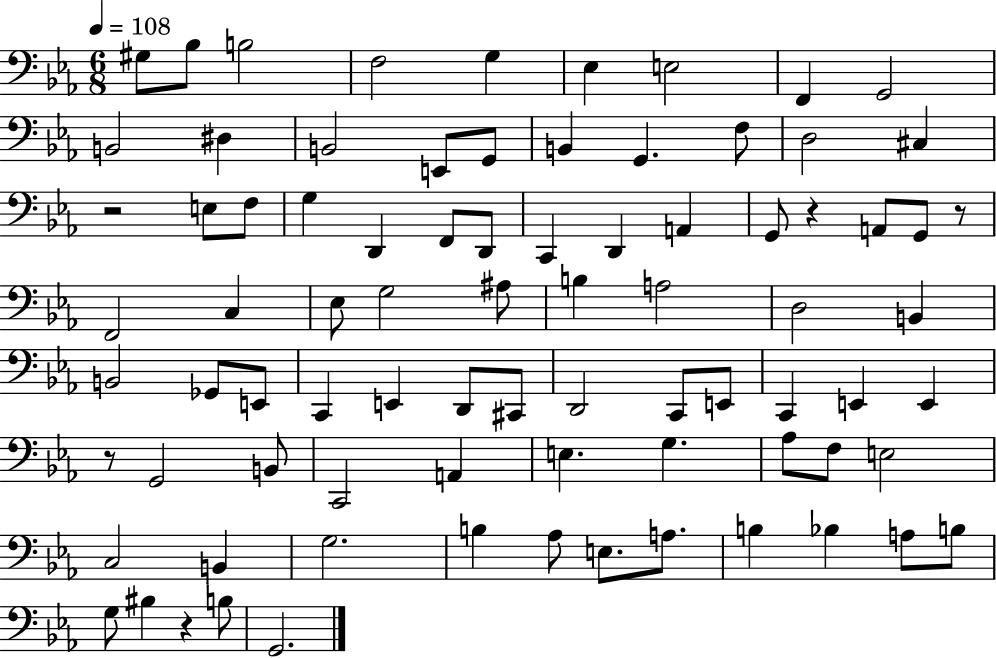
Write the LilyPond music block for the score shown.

{
  \clef bass
  \numericTimeSignature
  \time 6/8
  \key ees \major
  \tempo 4 = 108
  gis8 bes8 b2 | f2 g4 | ees4 e2 | f,4 g,2 | \break b,2 dis4 | b,2 e,8 g,8 | b,4 g,4. f8 | d2 cis4 | \break r2 e8 f8 | g4 d,4 f,8 d,8 | c,4 d,4 a,4 | g,8 r4 a,8 g,8 r8 | \break f,2 c4 | ees8 g2 ais8 | b4 a2 | d2 b,4 | \break b,2 ges,8 e,8 | c,4 e,4 d,8 cis,8 | d,2 c,8 e,8 | c,4 e,4 e,4 | \break r8 g,2 b,8 | c,2 a,4 | e4. g4. | aes8 f8 e2 | \break c2 b,4 | g2. | b4 aes8 e8. a8. | b4 bes4 a8 b8 | \break g8 bis4 r4 b8 | g,2. | \bar "|."
}